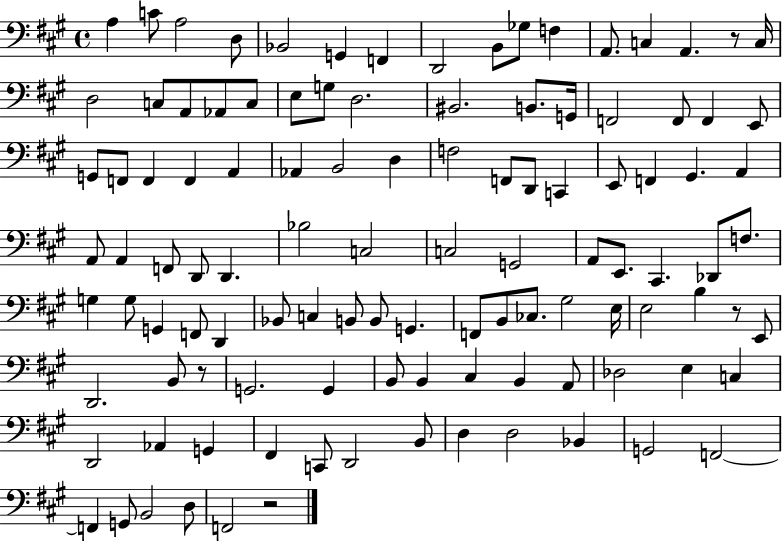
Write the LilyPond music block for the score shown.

{
  \clef bass
  \time 4/4
  \defaultTimeSignature
  \key a \major
  a4 c'8 a2 d8 | bes,2 g,4 f,4 | d,2 b,8 ges8 f4 | a,8. c4 a,4. r8 c16 | \break d2 c8 a,8 aes,8 c8 | e8 g8 d2. | bis,2. b,8. g,16 | f,2 f,8 f,4 e,8 | \break g,8 f,8 f,4 f,4 a,4 | aes,4 b,2 d4 | f2 f,8 d,8 c,4 | e,8 f,4 gis,4. a,4 | \break a,8 a,4 f,8 d,8 d,4. | bes2 c2 | c2 g,2 | a,8 e,8. cis,4. des,8 f8. | \break g4 g8 g,4 f,8 d,4 | bes,8 c4 b,8 b,8 g,4. | f,8 b,8 ces8. gis2 e16 | e2 b4 r8 e,8 | \break d,2. b,8 r8 | g,2. g,4 | b,8 b,4 cis4 b,4 a,8 | des2 e4 c4 | \break d,2 aes,4 g,4 | fis,4 c,8 d,2 b,8 | d4 d2 bes,4 | g,2 f,2~ | \break f,4 g,8 b,2 d8 | f,2 r2 | \bar "|."
}